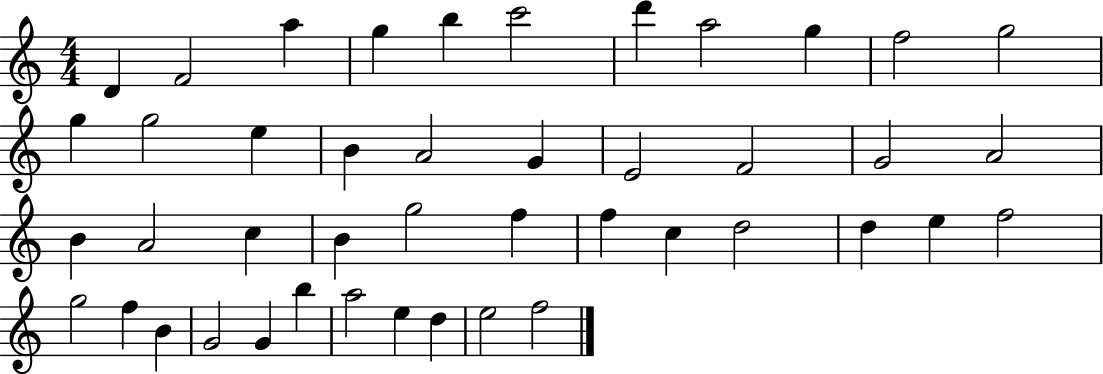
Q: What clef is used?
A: treble